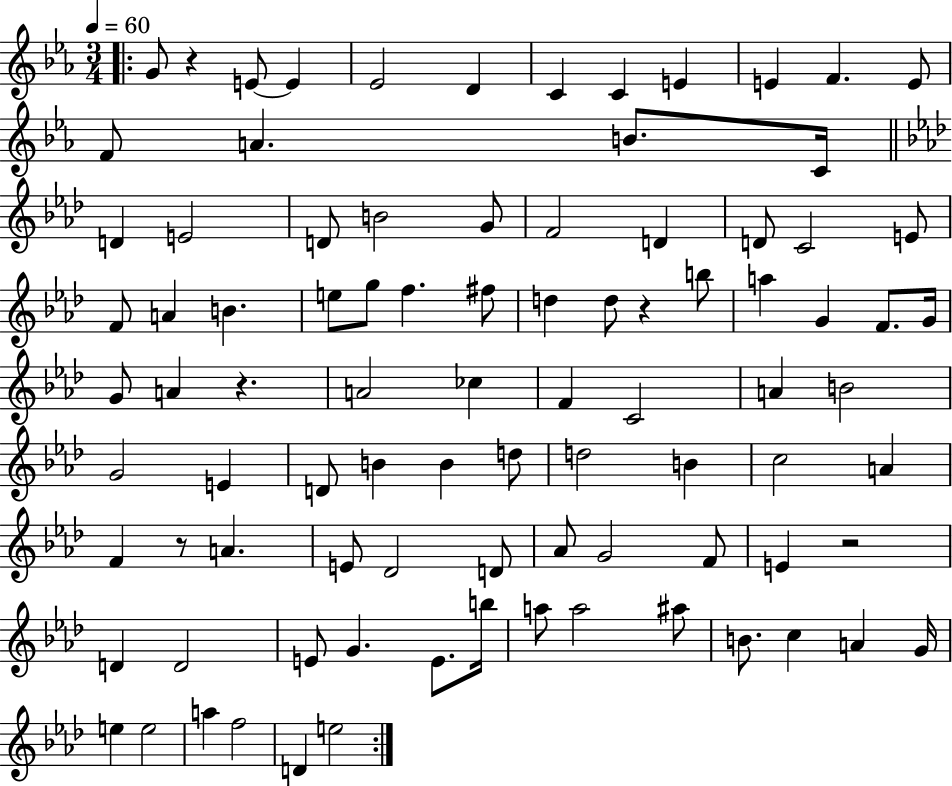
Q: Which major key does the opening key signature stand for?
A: Eb major